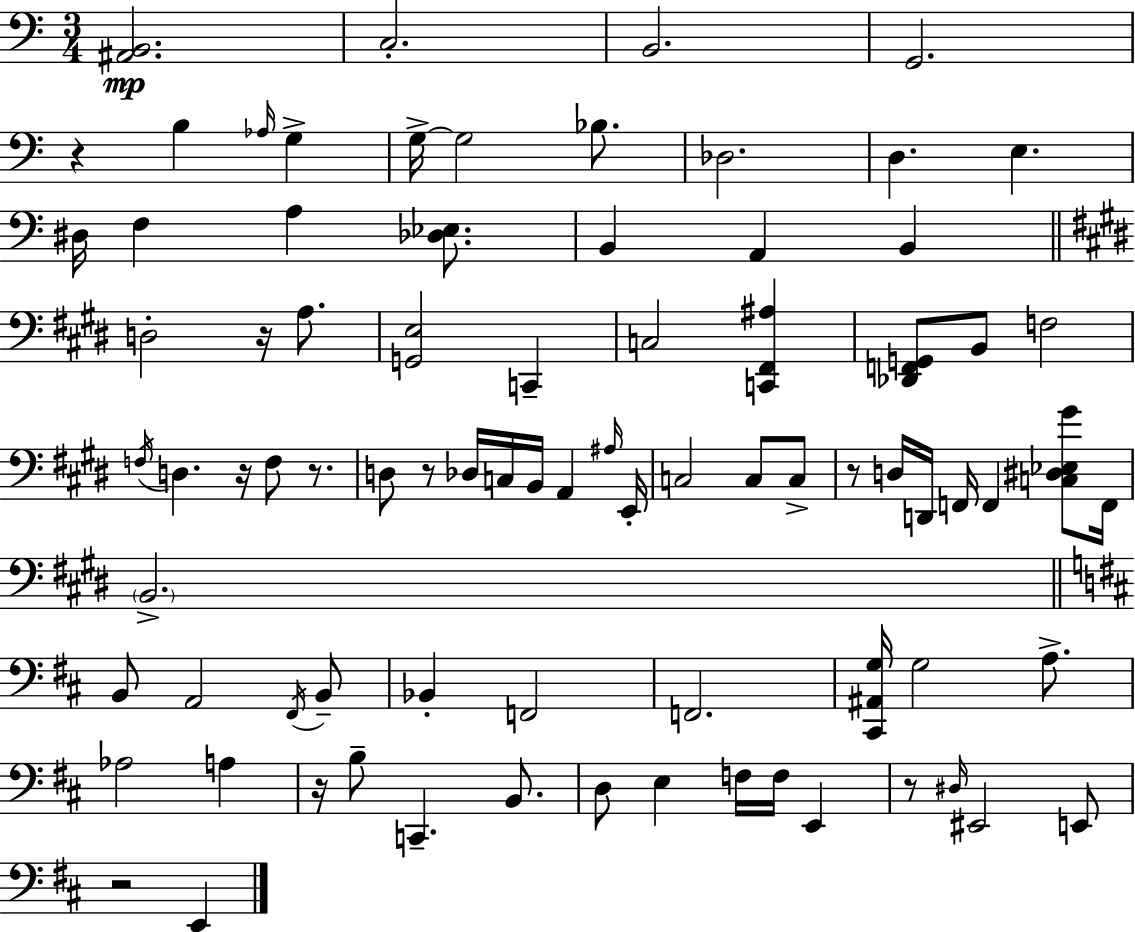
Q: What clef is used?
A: bass